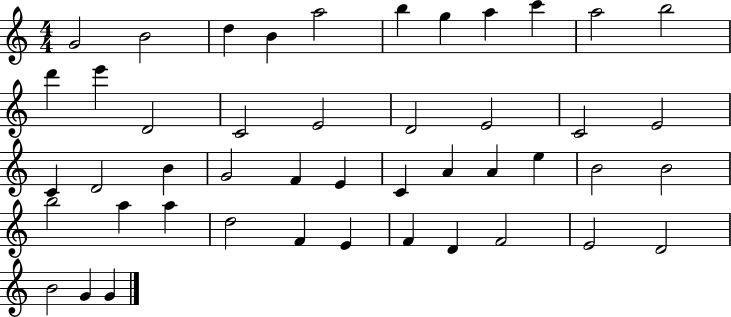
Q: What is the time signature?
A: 4/4